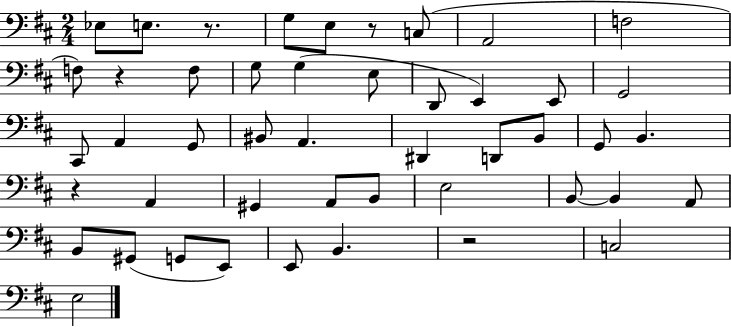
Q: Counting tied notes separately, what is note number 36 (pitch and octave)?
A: G#2